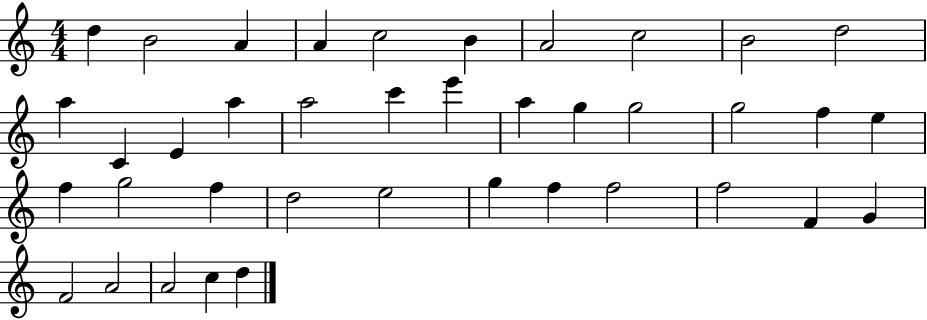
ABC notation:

X:1
T:
M:4/4
L:1/8
K:C
d2 B4 A2 | A2 c4 B2 | A4 c4 | B4 d4 |
a2 C2 E2 a2 | a4 c'2 e'2 | a2 g2 g4 | g4 f2 e2 |
f2 g4 f2 | d4 e4 | g2 f2 f4 | f4 F2 G2 |
F4 A4 | A4 c2 d2 |]